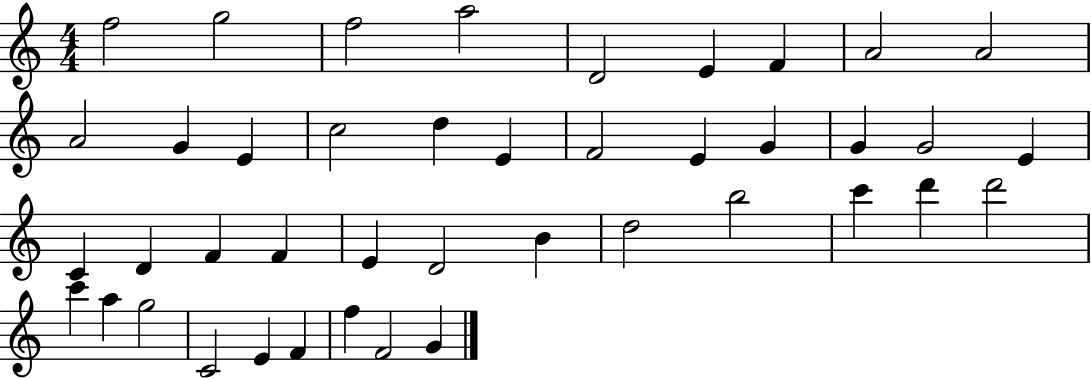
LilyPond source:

{
  \clef treble
  \numericTimeSignature
  \time 4/4
  \key c \major
  f''2 g''2 | f''2 a''2 | d'2 e'4 f'4 | a'2 a'2 | \break a'2 g'4 e'4 | c''2 d''4 e'4 | f'2 e'4 g'4 | g'4 g'2 e'4 | \break c'4 d'4 f'4 f'4 | e'4 d'2 b'4 | d''2 b''2 | c'''4 d'''4 d'''2 | \break c'''4 a''4 g''2 | c'2 e'4 f'4 | f''4 f'2 g'4 | \bar "|."
}